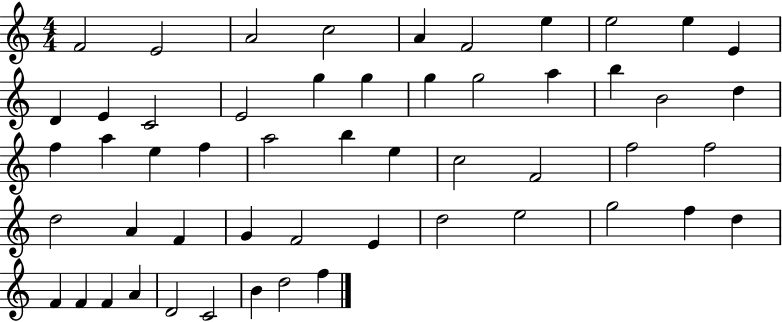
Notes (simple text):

F4/h E4/h A4/h C5/h A4/q F4/h E5/q E5/h E5/q E4/q D4/q E4/q C4/h E4/h G5/q G5/q G5/q G5/h A5/q B5/q B4/h D5/q F5/q A5/q E5/q F5/q A5/h B5/q E5/q C5/h F4/h F5/h F5/h D5/h A4/q F4/q G4/q F4/h E4/q D5/h E5/h G5/h F5/q D5/q F4/q F4/q F4/q A4/q D4/h C4/h B4/q D5/h F5/q